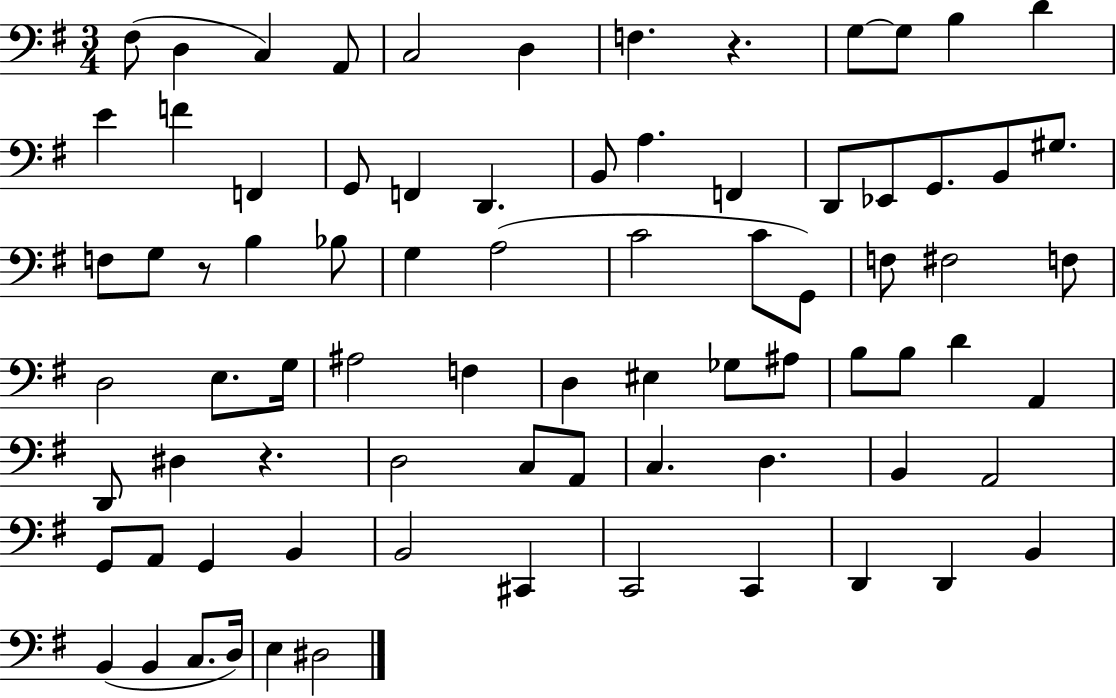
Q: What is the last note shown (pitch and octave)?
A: D#3